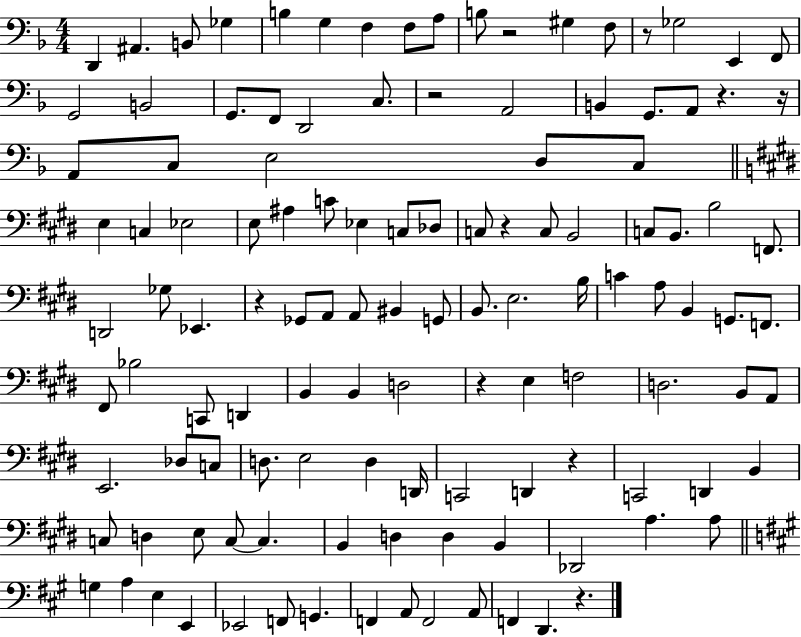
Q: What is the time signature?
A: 4/4